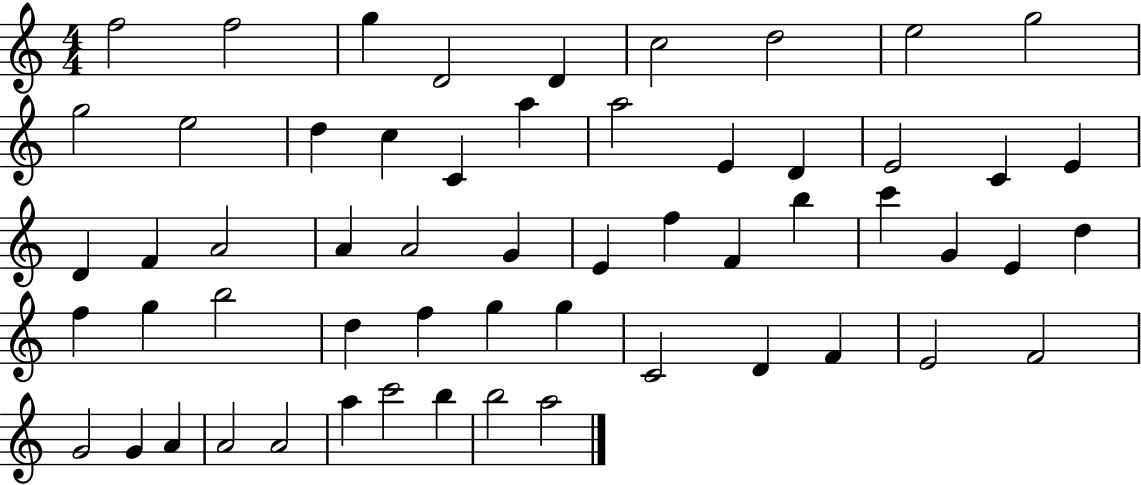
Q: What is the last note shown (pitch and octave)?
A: A5